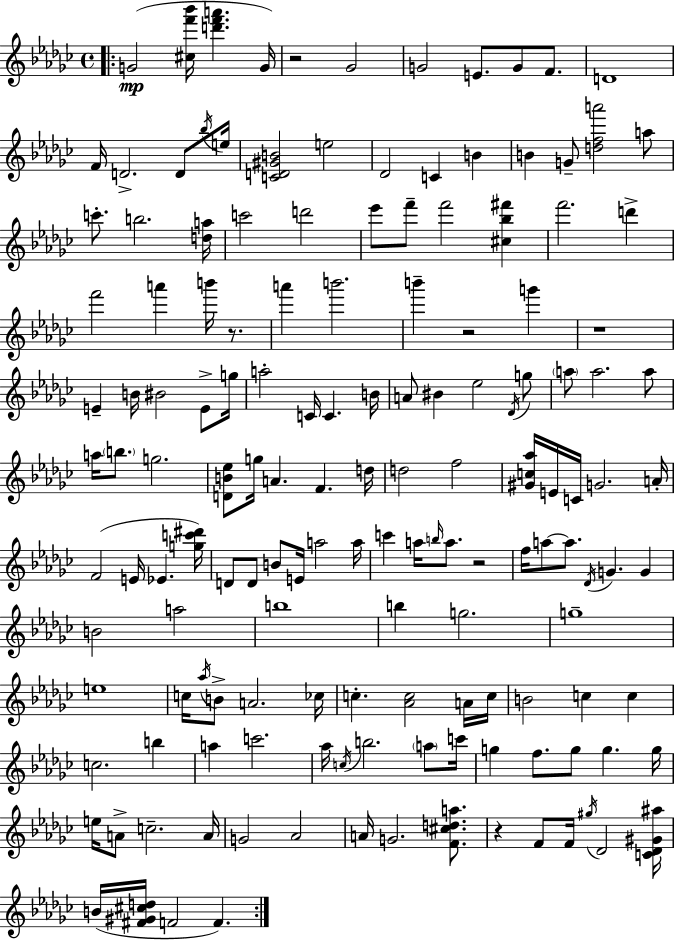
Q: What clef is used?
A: treble